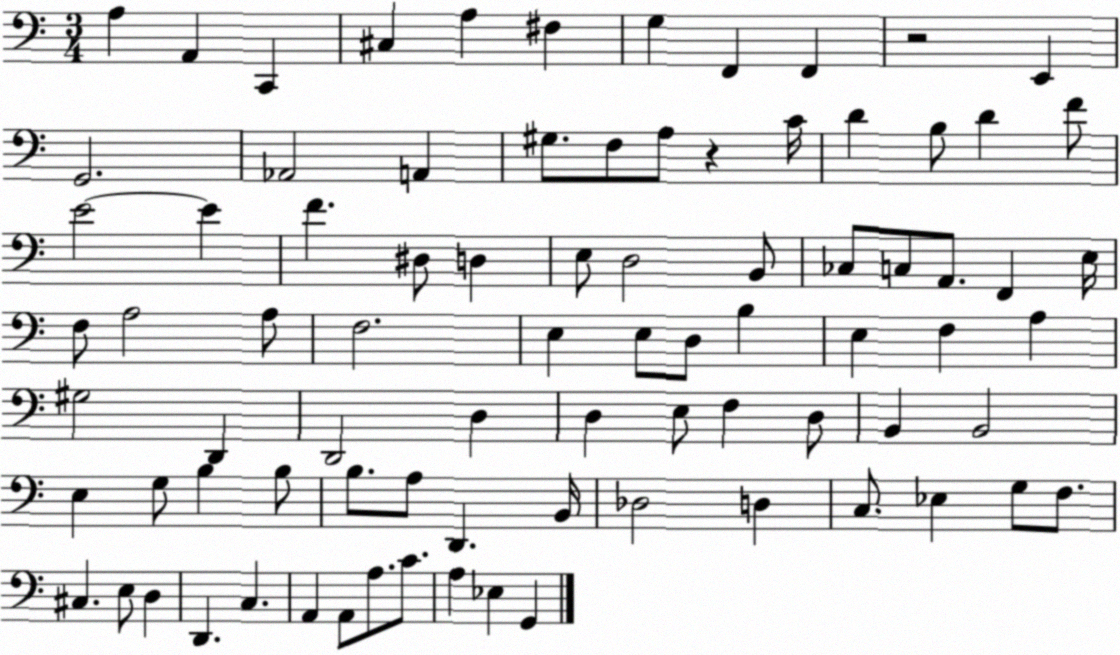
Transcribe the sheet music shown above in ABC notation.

X:1
T:
M:3/4
L:1/8
K:C clef=bass
A,2 A,,2 C,,2 | ^C,2 A,2 ^F,2 | G,2 F,,2 F,,2 | z4 E,,2 |
G,,6 | _A,,4 =A,,2 | ^G,3/2 F, A, z2 C/2 | D2 B, D2 F |
E4- E2 | F3 ^D, =D,2 | E, D,4 B,, | _C, =C, A,,3/2 F,,2 E,/2 |
F, A,4 A, | F,6 | E,2 E, D, B,2 | E,2 F,2 A,2 |
^G,4 D,,2 | D,,4 D,2 | D,2 E, F,2 D, | B,,2 B,,4 |
E,2 G, B,2 B, | B,3/2 A, D,,3 B,,/2 | _D,4 =D,2 | C,3/2 _E,2 G, F,3/2 |
^C,3 E, D,2 | D,,3 C,3 | A,,2 A,, A,3/2 C3/2 | A,2 _E,2 G,,2 |]